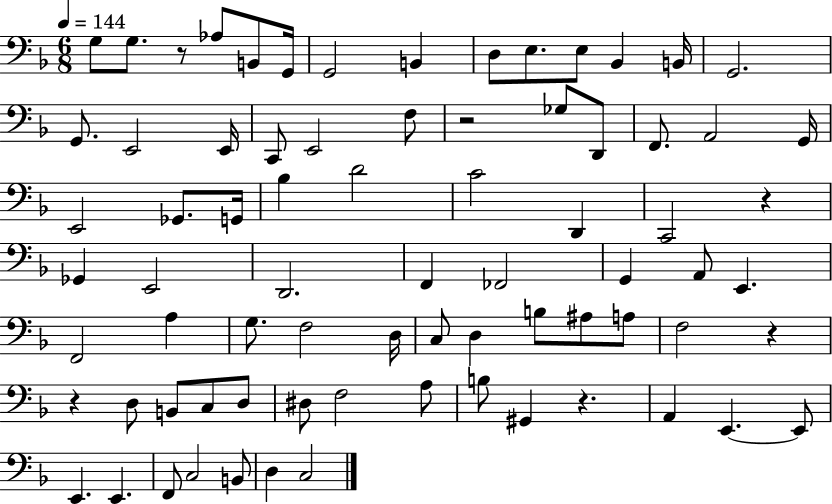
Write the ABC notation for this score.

X:1
T:
M:6/8
L:1/8
Q:1/4=144
K:F clef=bass
G, G,3/2 z _A, =B,, G,,/2 | G,,4 =B,,2 | D, E,3/2 E, B,,2 =B,,/2 | G,,6 |
G,,3/2 E,,4 E,,/2 | C,, E,,4 F, | z4 _G, D,, | F,,3/2 A,,4 G,,/2 |
E,,4 _G,,3/2 =G,,/2 | B,2 D4 | C4 D,,2 | C,,4 z2 |
_G,,2 E,,4 | D,,6 | F,,2 _F,,4 | G,,2 A,, E,,3 |
F,,4 A,2 | G,3/2 F,4 D,/2 | C, D,2 =B, ^A, =A, | F,4 z2 |
z2 D, =B,, C, D, | ^D, F,4 A, | =B, ^G,,2 z3 | A,,2 E,,3- E,, |
E,,3 E,,3 | F,, C,4 =B,, | D,2 C,4 |]